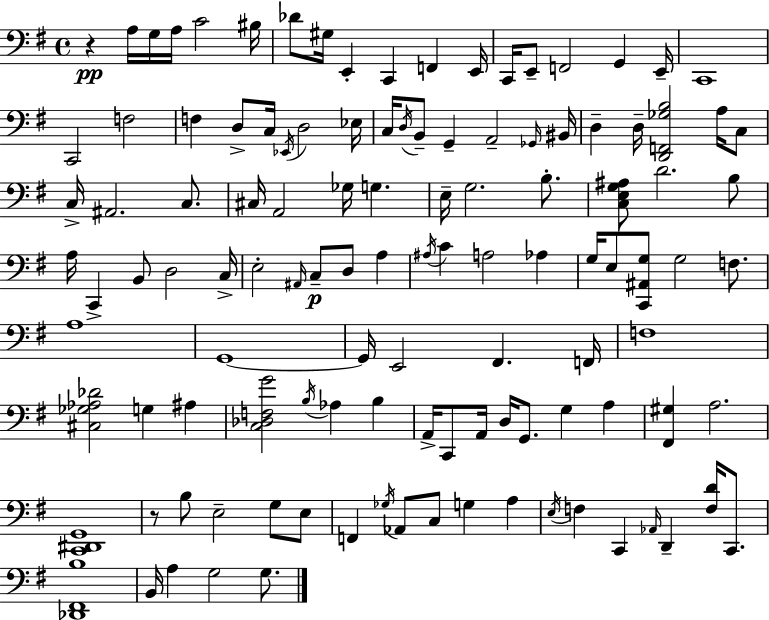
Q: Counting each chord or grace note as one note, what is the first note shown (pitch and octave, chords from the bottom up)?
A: A3